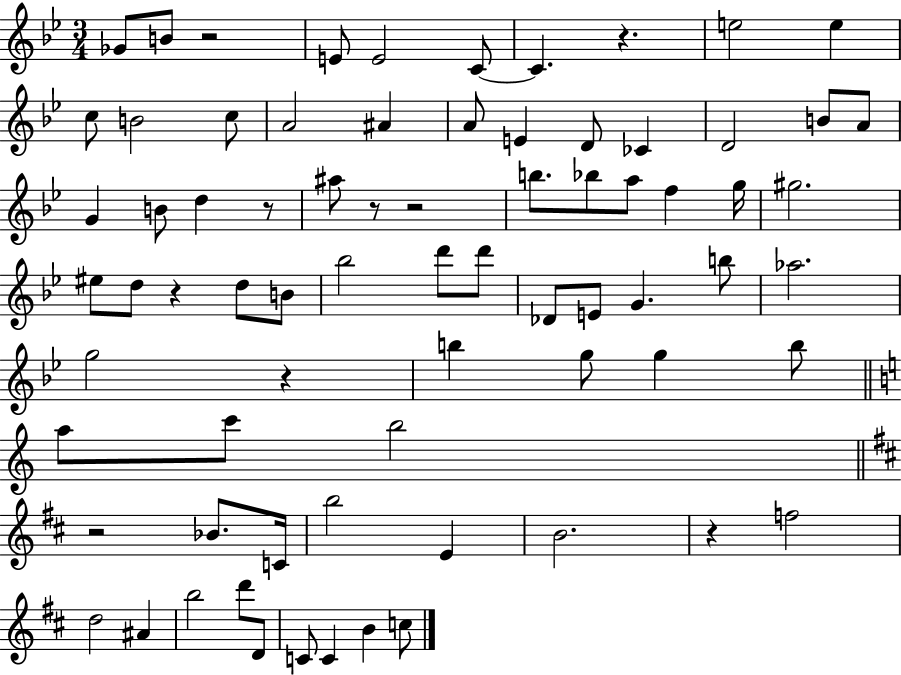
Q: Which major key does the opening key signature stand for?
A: Bb major